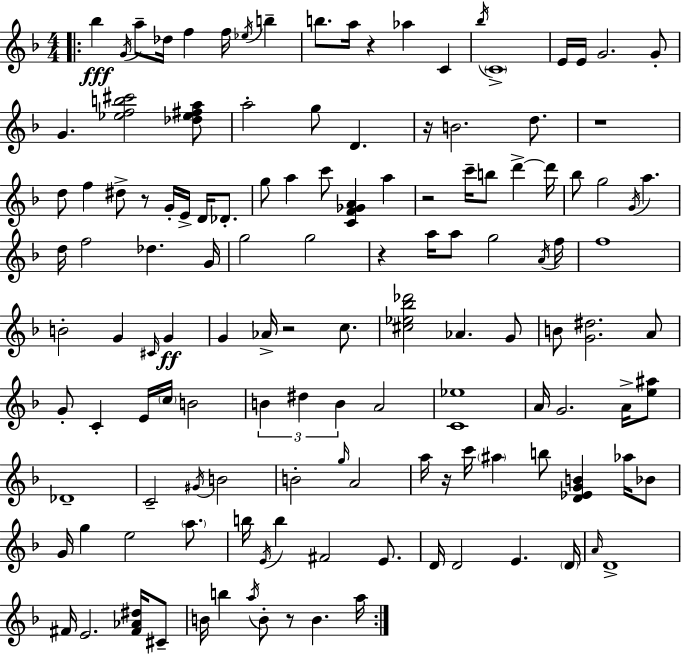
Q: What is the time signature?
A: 4/4